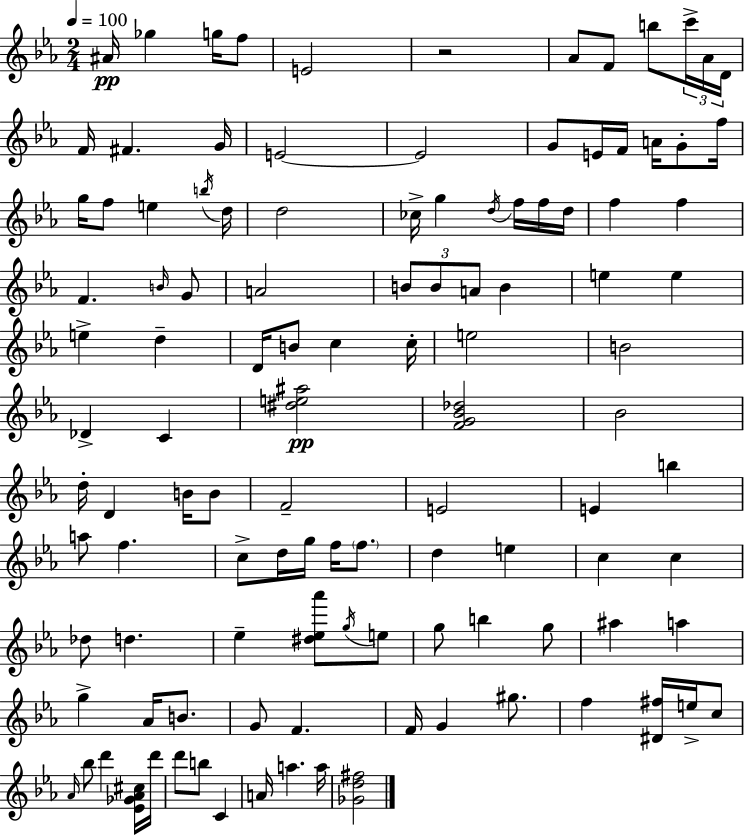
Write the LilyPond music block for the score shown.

{
  \clef treble
  \numericTimeSignature
  \time 2/4
  \key c \minor
  \tempo 4 = 100
  ais'16\pp ges''4 g''16 f''8 | e'2 | r2 | aes'8 f'8 b''8 \tuplet 3/2 { c'''16-> aes'16 d'16 } | \break f'16 fis'4. g'16 | e'2~ | e'2 | g'8 e'16 f'16 a'16 g'8-. f''16 | \break g''16 f''8 e''4 \acciaccatura { b''16 } d''16 | d''2 | ces''16-> g''4 \acciaccatura { d''16 } f''16 f''16 d''16 | f''4 f''4 | \break f'4. \grace { b'16 } g'8 | a'2 | \tuplet 3/2 { b'8 b'8 a'8 } b'4 | e''4 e''4 | \break e''4-> d''4-- | d'16 b'8 c''4 c''16-. | e''2 | b'2 | \break des'4-> c'4 | <dis'' e'' ais''>2\pp | <f' g' bes' des''>2 | bes'2 | \break d''16-. d'4 b'16 b'8 | f'2-- | e'2 | e'4 b''4 | \break a''8 f''4. | c''8-> d''16 g''16 f''16 \parenthesize f''8. | d''4 e''4 | c''4 c''4 | \break des''8 d''4. | ees''4-- <dis'' ees'' aes'''>8 \acciaccatura { g''16 } e''8 | g''8 b''4 g''8 | ais''4 a''4 | \break g''4-> aes'16 b'8. | g'8 f'4. | f'16 g'4 gis''8. | f''4 <dis' fis''>16 e''16-> c''8 | \break \grace { aes'16 } bes''8 d'''4 <ees' ges' aes' cis''>16 d'''16 | d'''8 b''8 c'4 | a'16 a''4. a''16 | <ges' d'' fis''>2 | \break \bar "|."
}